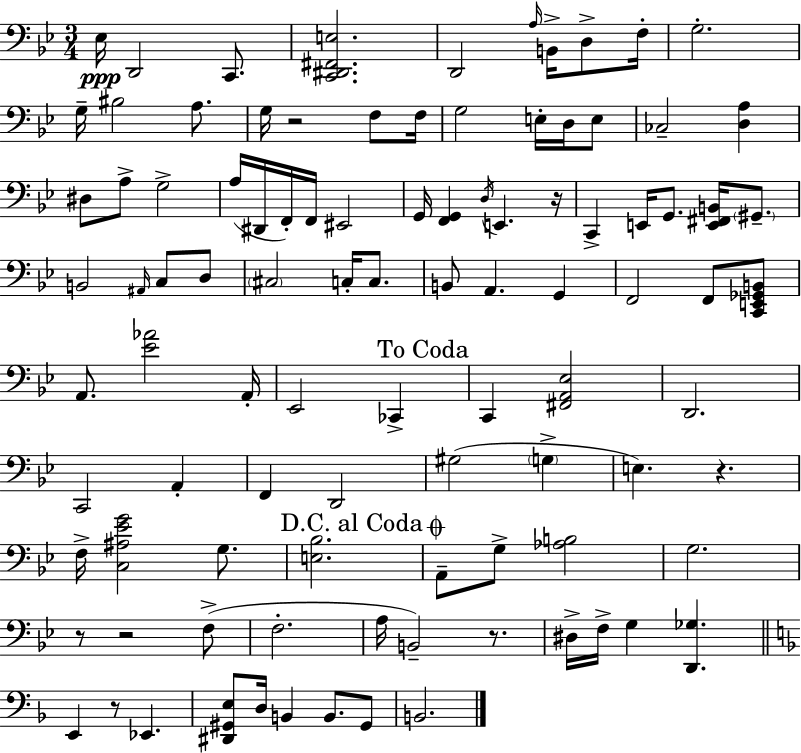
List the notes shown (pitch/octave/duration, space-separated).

Eb3/s D2/h C2/e. [C2,D#2,F#2,E3]/h. D2/h {A3/s} B2/s D3/e F3/s G3/h. G3/s B#3/h A3/e. G3/s R/h F3/e F3/s G3/h E3/s D3/s E3/e Cb3/h [D3,A3]/q D#3/e A3/e G3/h A3/s D#2/s F2/s F2/s E#2/h G2/s [F2,G2]/q {D3/s} E2/q. R/s C2/q E2/s G2/e. [E2,F#2,B2]/s G#2/e. B2/h {A#2/s} C3/e D3/e C#3/h C3/s C3/e. B2/e A2/q. G2/q F2/h F2/e [C2,E2,Gb2,B2]/e A2/e. [Eb4,Ab4]/h A2/s Eb2/h Cb2/q C2/q [F#2,A2,Eb3]/h D2/h. C2/h A2/q F2/q D2/h G#3/h G3/q E3/q. R/q. F3/s [C3,A#3,Eb4,G4]/h G3/e. [E3,Bb3]/h. A2/e G3/e [Ab3,B3]/h G3/h. R/e R/h F3/e F3/h. A3/s B2/h R/e. D#3/s F3/s G3/q [D2,Gb3]/q. E2/q R/e Eb2/q. [D#2,G#2,E3]/e D3/s B2/q B2/e. G#2/e B2/h.